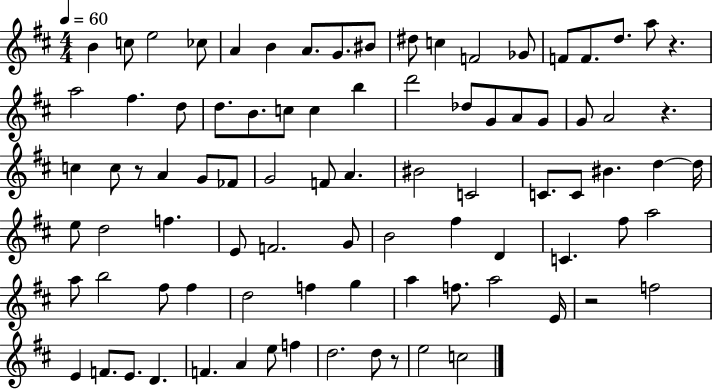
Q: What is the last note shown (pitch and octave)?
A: C5